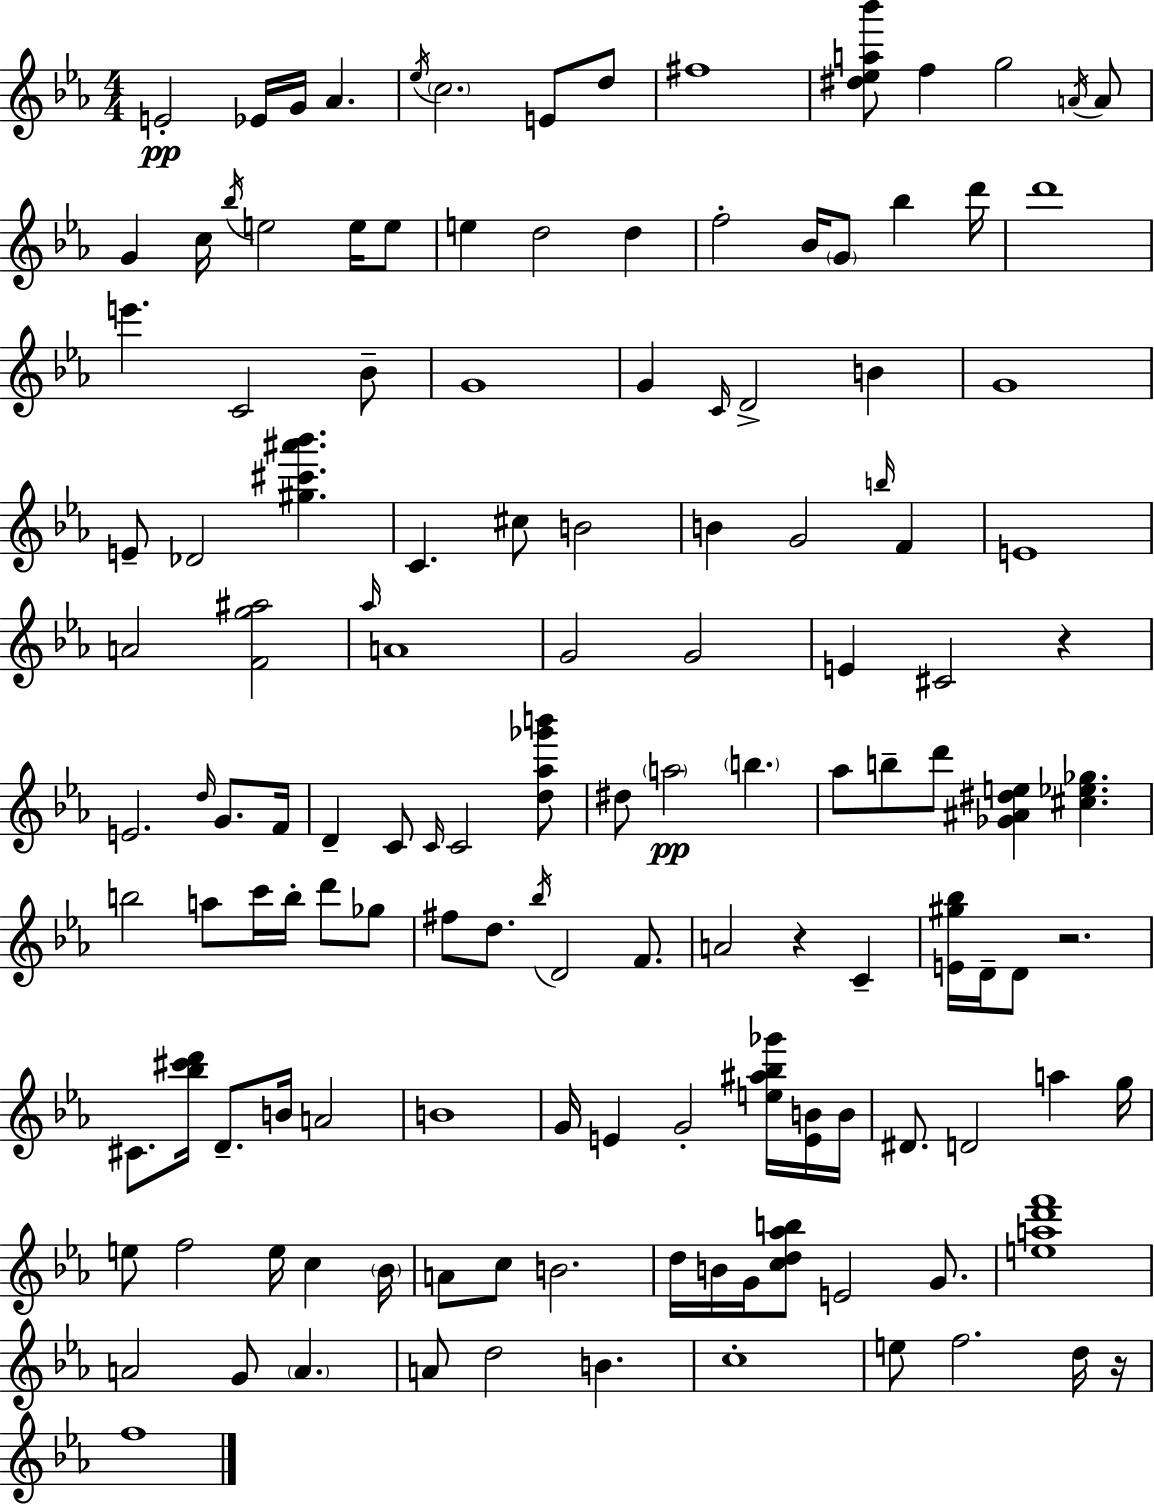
E4/h Eb4/s G4/s Ab4/q. {Eb5/s} C5/h. E4/e D5/e F#5/w [D#5,Eb5,A5,Bb6]/e F5/q G5/h {A4/s} A4/e G4/q C5/s {Bb5/s} E5/h E5/s E5/e E5/q D5/h D5/q F5/h Bb4/s G4/e Bb5/q D6/s D6/w E6/q. C4/h Bb4/e G4/w G4/q {C4/s} D4/h B4/q G4/w E4/e Db4/h [G#5,C#6,A#6,Bb6]/q. C4/q. C#5/e B4/h B4/q G4/h {B5/s} F4/q E4/w A4/h [F4,G5,A#5]/h {Ab5/s} A4/w G4/h G4/h E4/q C#4/h R/q E4/h. {D5/s} G4/e. F4/s D4/q C4/e {C4/s} C4/h [D5,Ab5,Gb6,B6]/e D#5/e A5/h B5/q. Ab5/e B5/e D6/e [Gb4,A#4,D#5,E5]/q [C#5,Eb5,Gb5]/q. B5/h A5/e C6/s B5/s D6/e Gb5/e F#5/e D5/e. {Bb5/s} D4/h F4/e. A4/h R/q C4/q [E4,G#5,Bb5]/s D4/s D4/e R/h. C#4/e. [Bb5,C#6,D6]/s D4/e. B4/s A4/h B4/w G4/s E4/q G4/h [E5,A#5,Bb5,Gb6]/s [E4,B4]/s B4/s D#4/e. D4/h A5/q G5/s E5/e F5/h E5/s C5/q Bb4/s A4/e C5/e B4/h. D5/s B4/s G4/s [C5,D5,Ab5,B5]/e E4/h G4/e. [E5,A5,D6,F6]/w A4/h G4/e A4/q. A4/e D5/h B4/q. C5/w E5/e F5/h. D5/s R/s F5/w